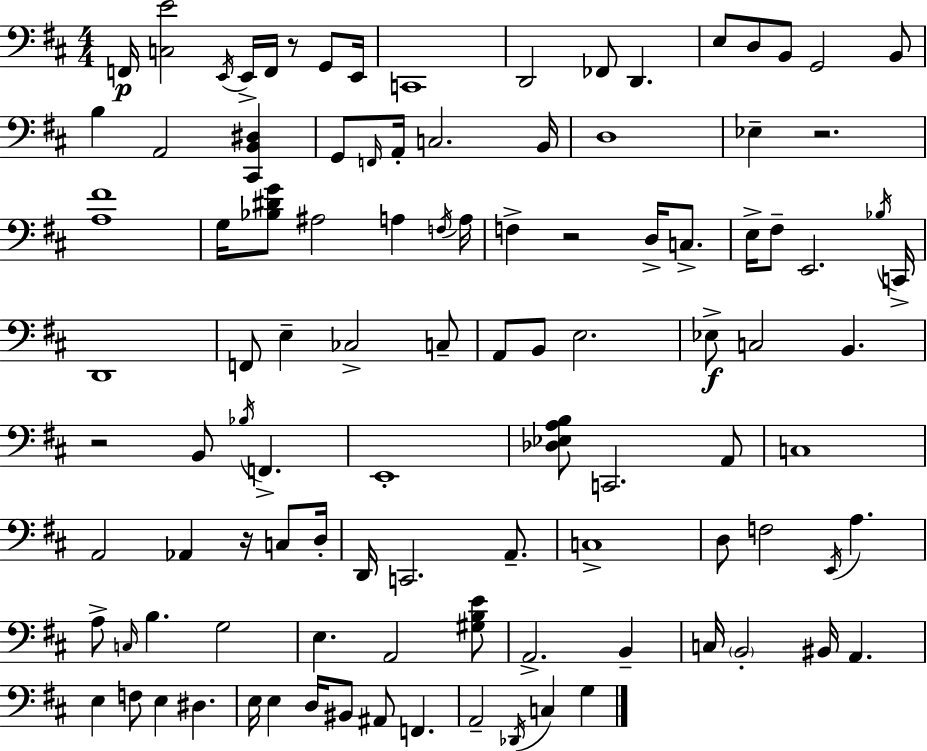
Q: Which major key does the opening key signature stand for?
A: D major